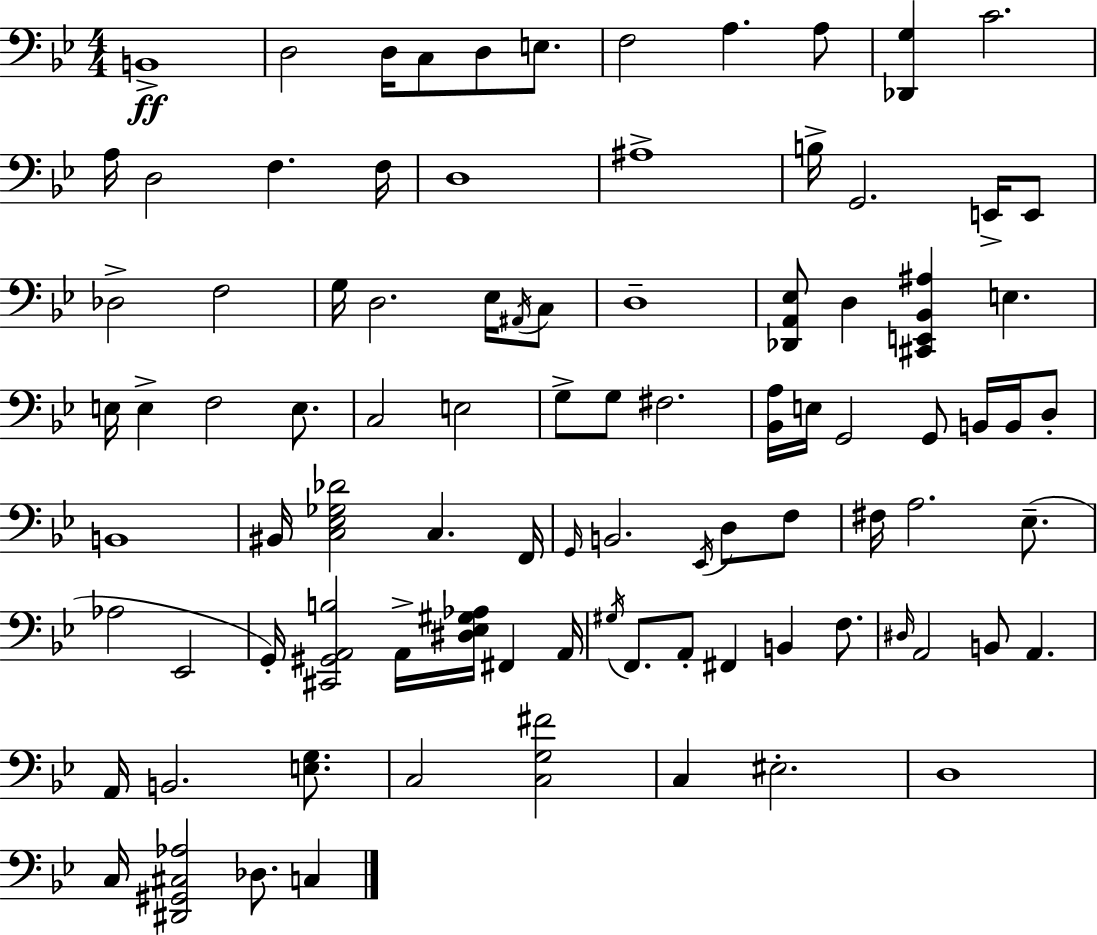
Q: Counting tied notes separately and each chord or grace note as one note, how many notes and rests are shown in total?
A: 92